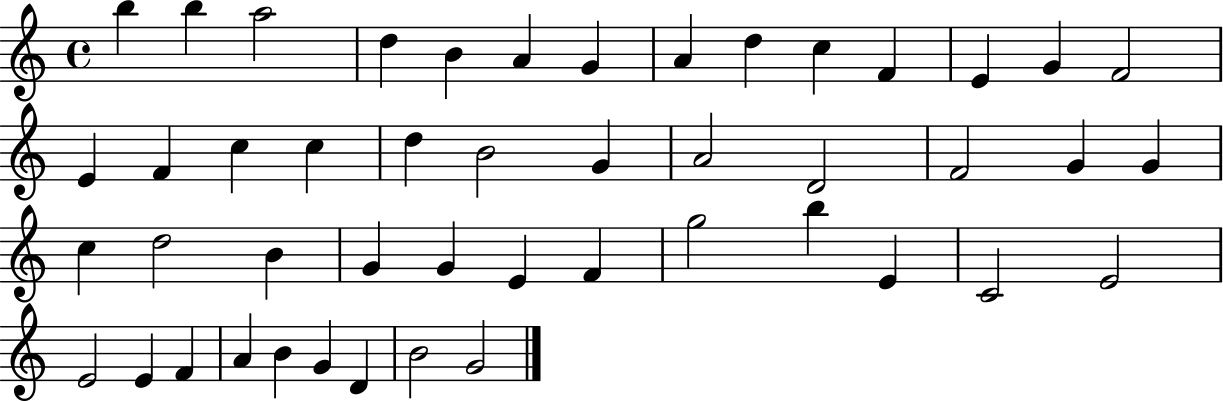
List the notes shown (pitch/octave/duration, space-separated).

B5/q B5/q A5/h D5/q B4/q A4/q G4/q A4/q D5/q C5/q F4/q E4/q G4/q F4/h E4/q F4/q C5/q C5/q D5/q B4/h G4/q A4/h D4/h F4/h G4/q G4/q C5/q D5/h B4/q G4/q G4/q E4/q F4/q G5/h B5/q E4/q C4/h E4/h E4/h E4/q F4/q A4/q B4/q G4/q D4/q B4/h G4/h